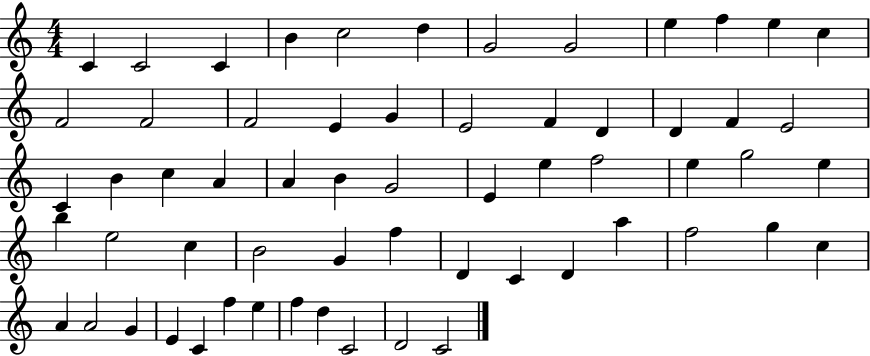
C4/q C4/h C4/q B4/q C5/h D5/q G4/h G4/h E5/q F5/q E5/q C5/q F4/h F4/h F4/h E4/q G4/q E4/h F4/q D4/q D4/q F4/q E4/h C4/q B4/q C5/q A4/q A4/q B4/q G4/h E4/q E5/q F5/h E5/q G5/h E5/q B5/q E5/h C5/q B4/h G4/q F5/q D4/q C4/q D4/q A5/q F5/h G5/q C5/q A4/q A4/h G4/q E4/q C4/q F5/q E5/q F5/q D5/q C4/h D4/h C4/h